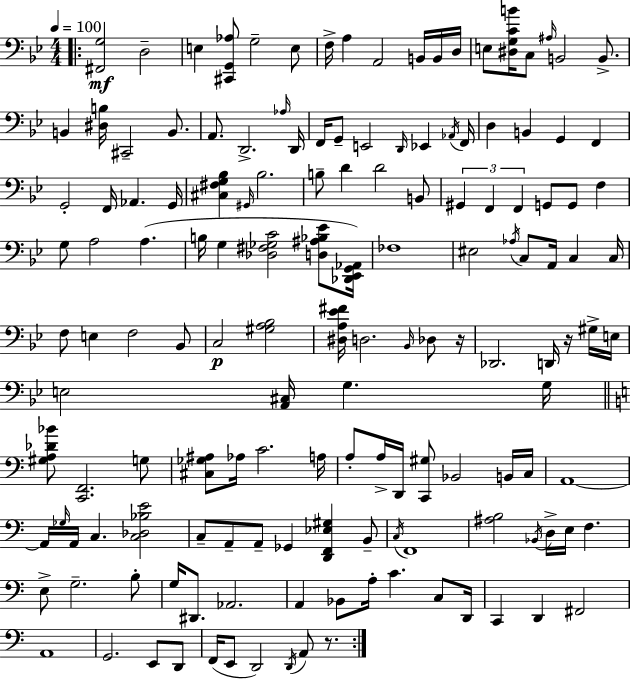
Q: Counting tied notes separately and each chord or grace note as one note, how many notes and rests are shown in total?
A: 147